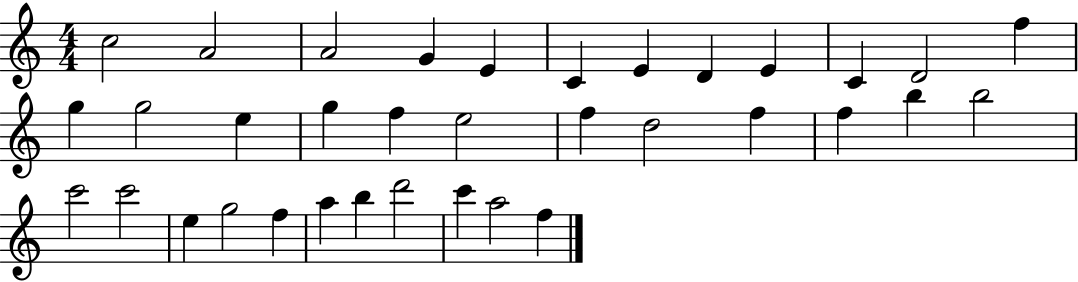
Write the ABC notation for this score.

X:1
T:
M:4/4
L:1/8
K:C
c4 A4 | A4 G2 E2 | C2 E2 D2 E2 | C2 D4 f2 |
g2 g4 e2 | g2 f2 e4 | f2 d4 f2 | f2 b2 b4 |
c'4 c'4 | e2 g4 f2 | a2 b2 d'4 | c'2 a4 f2 |]